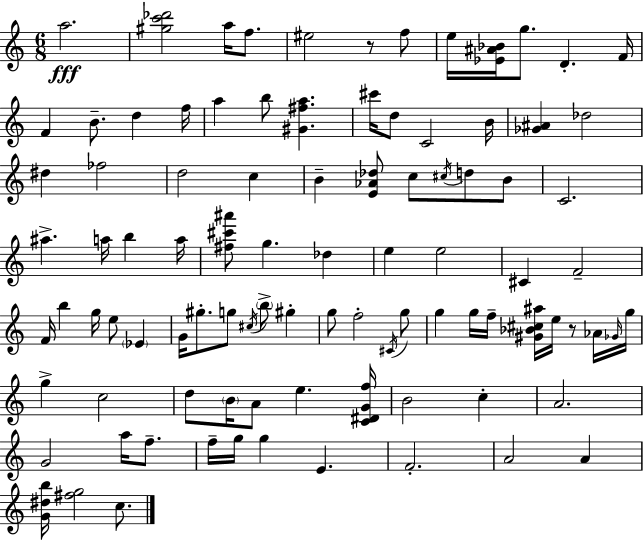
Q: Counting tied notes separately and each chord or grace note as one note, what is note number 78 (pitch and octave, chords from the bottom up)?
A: C5